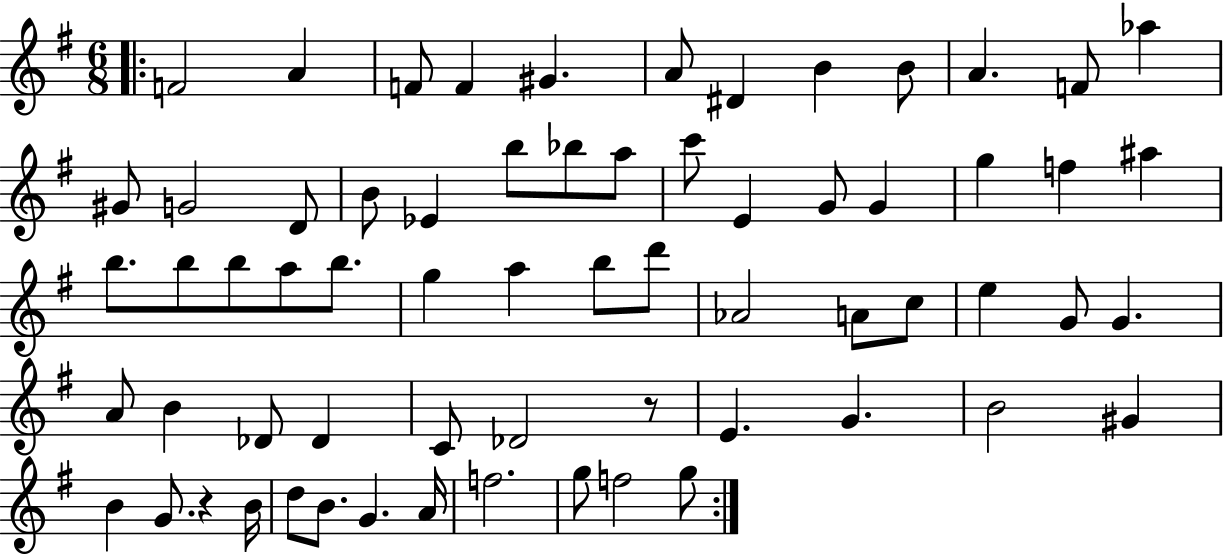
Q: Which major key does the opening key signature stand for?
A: G major